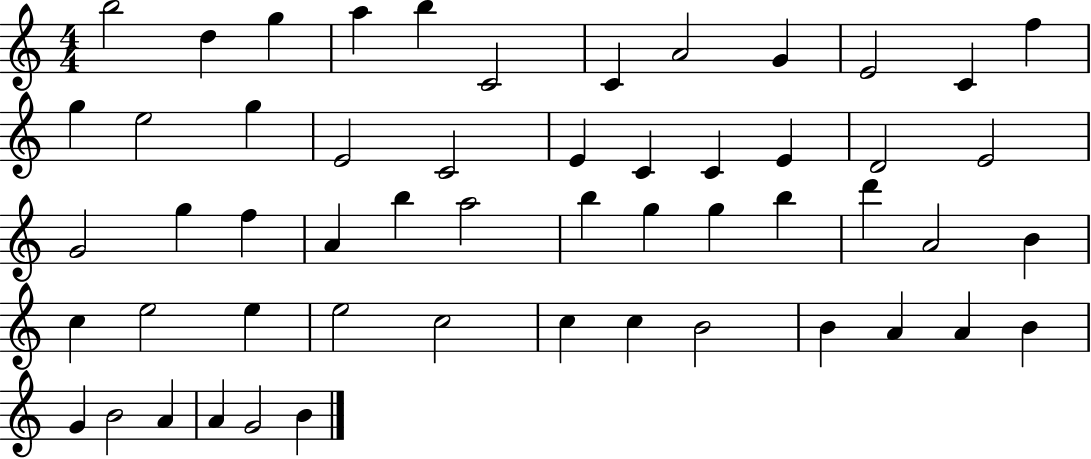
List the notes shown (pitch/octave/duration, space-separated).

B5/h D5/q G5/q A5/q B5/q C4/h C4/q A4/h G4/q E4/h C4/q F5/q G5/q E5/h G5/q E4/h C4/h E4/q C4/q C4/q E4/q D4/h E4/h G4/h G5/q F5/q A4/q B5/q A5/h B5/q G5/q G5/q B5/q D6/q A4/h B4/q C5/q E5/h E5/q E5/h C5/h C5/q C5/q B4/h B4/q A4/q A4/q B4/q G4/q B4/h A4/q A4/q G4/h B4/q